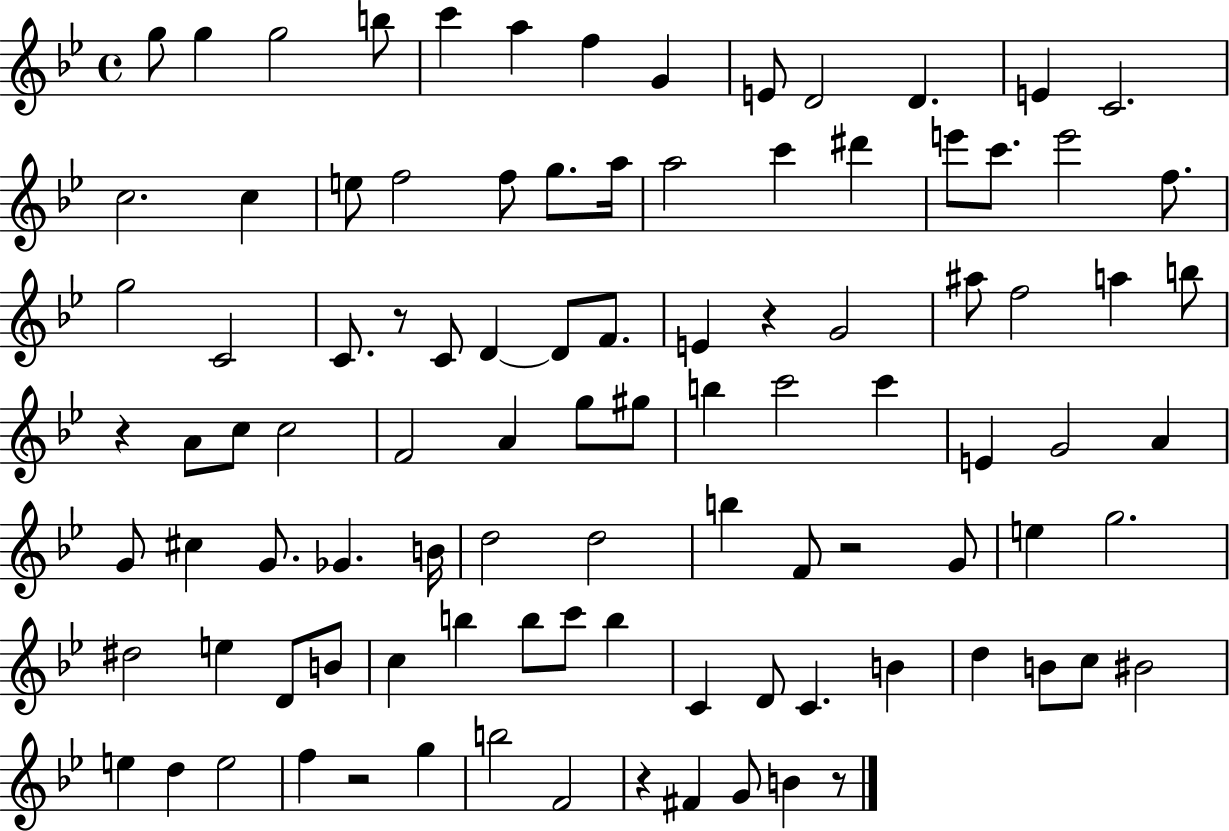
X:1
T:
M:C
L:1/8
K:Bb
g g2 g4 =b | c'2 a2 f2 G2 | =E D4 D3 | =E2 C6 |
c6 c2 | =e f4 f g3/2 a/2 | a4 c'2 ^d'2 | =e' c'3/2 =e'4 f3/2 |
g4 C4 | C3/2 z C D2- D F3/2 | =E2 z2 G4 | ^a f4 =a2 =b |
z2 A c c4 | F4 A2 g ^g | =b2 c'4 c'2 | =E2 G4 A2 |
G ^c2 G3/2 _G3 =B/2 | d4 d4 | =b2 F z4 G | =e2 g6 |
^d4 =e2 =D =B | c2 =b2 =b c' =b2 | C2 D C3 =B2 | d2 =B c ^B4 |
=e2 d2 =e4 | f2 z4 g2 | =b4 F4 | z2 ^F2 G =B2 z |]